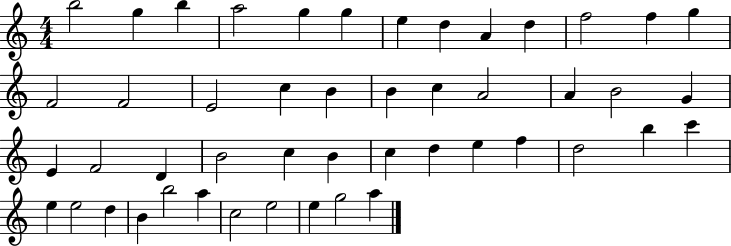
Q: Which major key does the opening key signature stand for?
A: C major